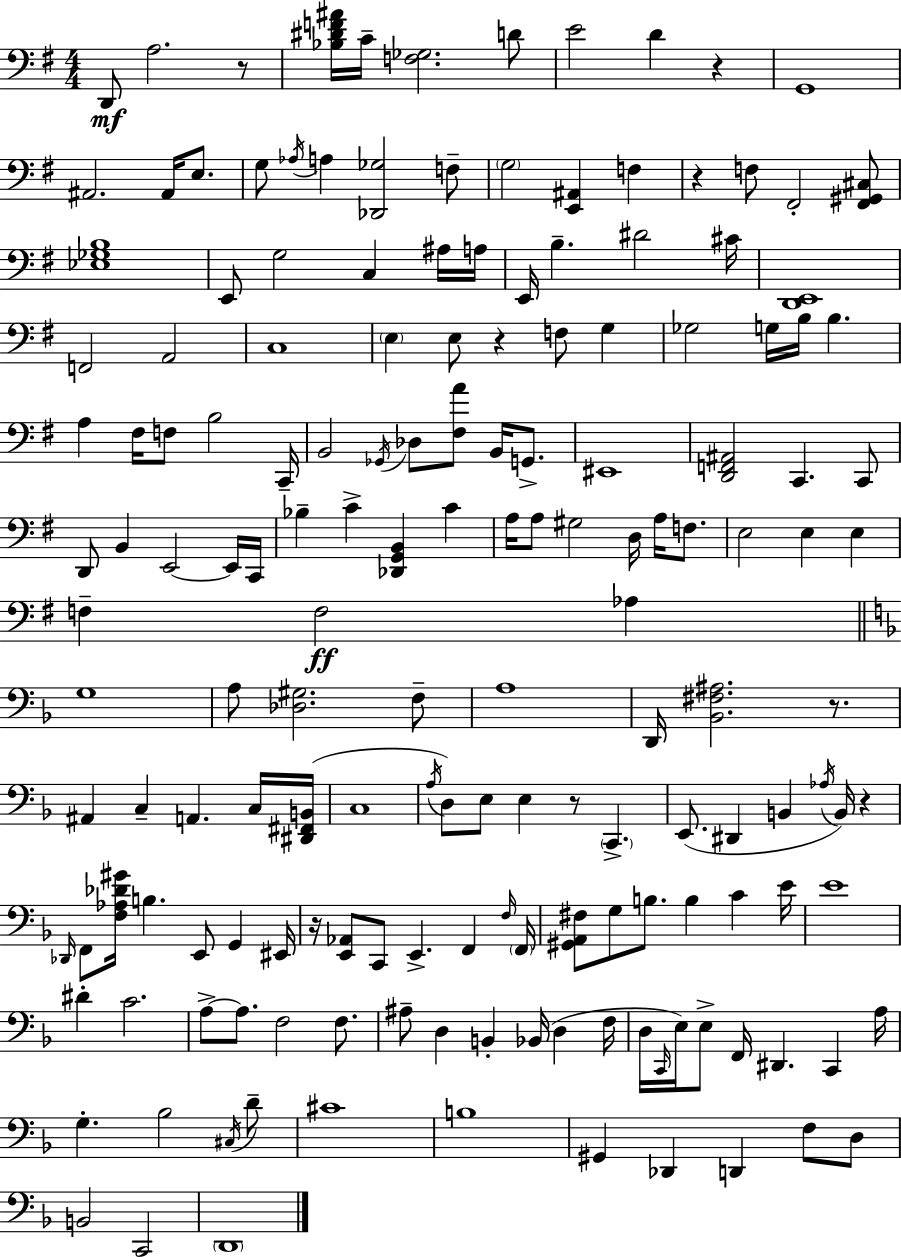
D2/e A3/h. R/e [Bb3,D#4,F4,A#4]/s C4/s [F3,Gb3]/h. D4/e E4/h D4/q R/q G2/w A#2/h. A#2/s E3/e. G3/e {Ab3/s} A3/q [Db2,Gb3]/h F3/e G3/h [E2,A#2]/q F3/q R/q F3/e F#2/h [F#2,G#2,C#3]/e [Eb3,Gb3,B3]/w E2/e G3/h C3/q A#3/s A3/s E2/s B3/q. D#4/h C#4/s [D2,E2]/w F2/h A2/h C3/w E3/q E3/e R/q F3/e G3/q Gb3/h G3/s B3/s B3/q. A3/q F#3/s F3/e B3/h C2/s B2/h {Gb2/s} Db3/e [F#3,A4]/e B2/s G2/e. E#2/w [D2,F2,A#2]/h C2/q. C2/e D2/e B2/q E2/h E2/s C2/s Bb3/q C4/q [Db2,G2,B2]/q C4/q A3/s A3/e G#3/h D3/s A3/s F3/e. E3/h E3/q E3/q F3/q F3/h Ab3/q G3/w A3/e [Db3,G#3]/h. F3/e A3/w D2/s [Bb2,F#3,A#3]/h. R/e. A#2/q C3/q A2/q. C3/s [D#2,F#2,B2]/s C3/w {A3/s} D3/e E3/e E3/q R/e C2/q. E2/e. D#2/q B2/q {Ab3/s} B2/s R/q {Db2/s} F2/e [F3,Ab3,Db4,G#4]/s B3/q. E2/e G2/q E#2/s R/s [E2,Ab2]/e C2/e E2/q. F2/q {F3/s} F2/s [G#2,A2,F#3]/e G3/e B3/e. B3/q C4/q E4/s E4/w D#4/q C4/h. A3/e A3/e. F3/h F3/e. A#3/e D3/q B2/q Bb2/s D3/q F3/s D3/s {C2/s} E3/s E3/e F2/s D#2/q. C2/q A3/s G3/q. Bb3/h {C#3/s} D4/e C#4/w B3/w G#2/q Db2/q D2/q F3/e D3/e B2/h C2/h D2/w